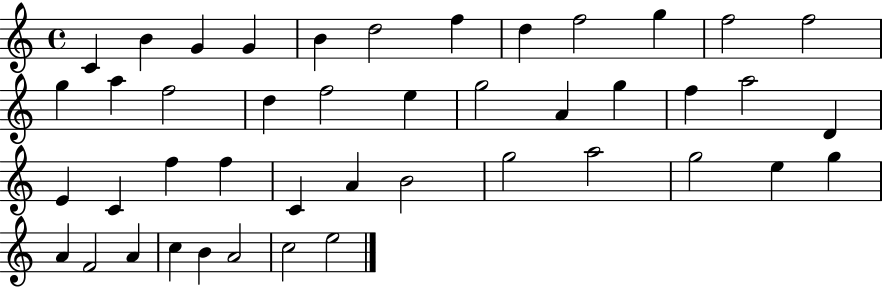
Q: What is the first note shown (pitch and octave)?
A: C4